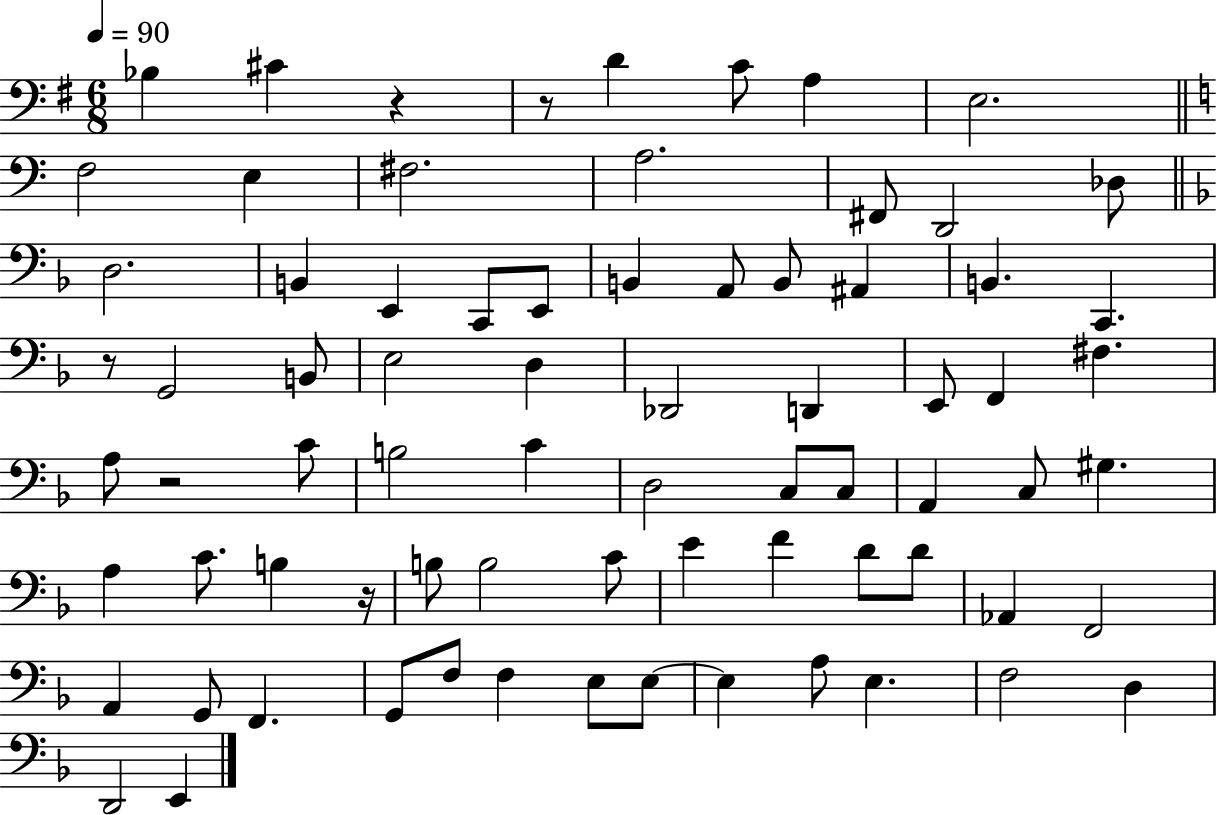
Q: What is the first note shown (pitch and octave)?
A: Bb3